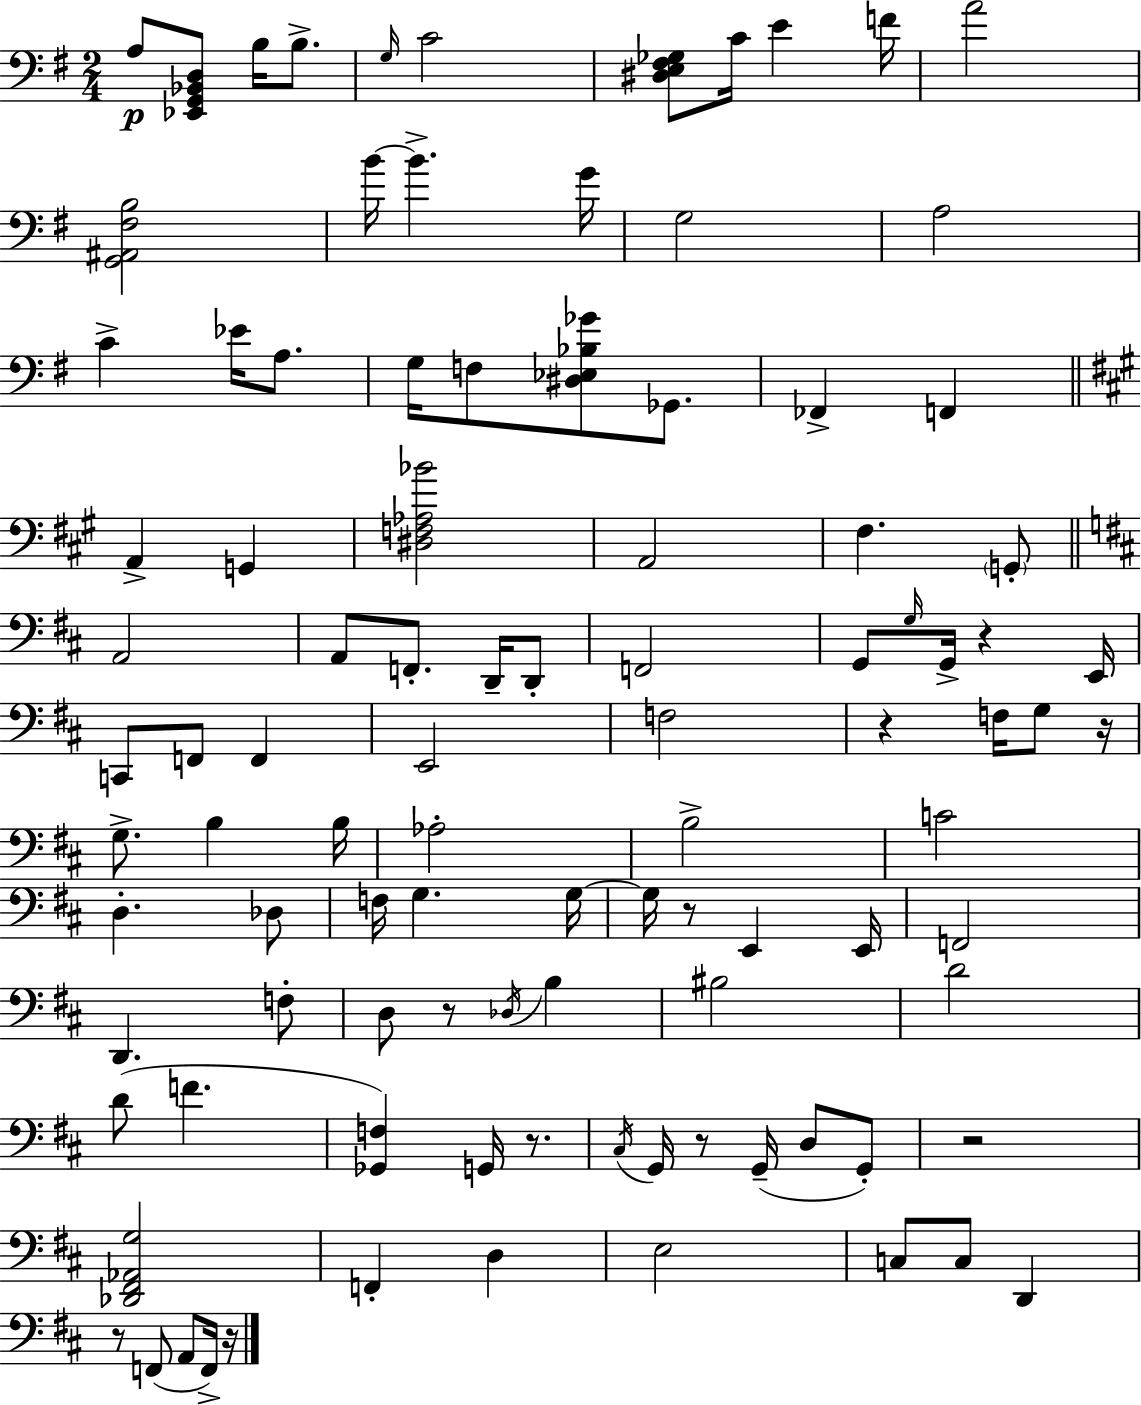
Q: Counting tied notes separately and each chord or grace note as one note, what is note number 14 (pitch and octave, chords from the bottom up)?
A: B4